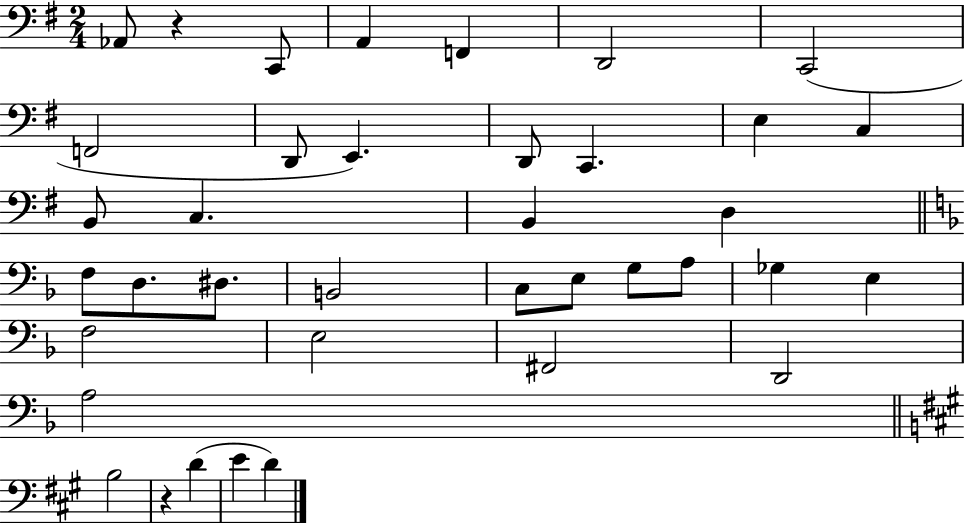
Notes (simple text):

Ab2/e R/q C2/e A2/q F2/q D2/h C2/h F2/h D2/e E2/q. D2/e C2/q. E3/q C3/q B2/e C3/q. B2/q D3/q F3/e D3/e. D#3/e. B2/h C3/e E3/e G3/e A3/e Gb3/q E3/q F3/h E3/h F#2/h D2/h A3/h B3/h R/q D4/q E4/q D4/q